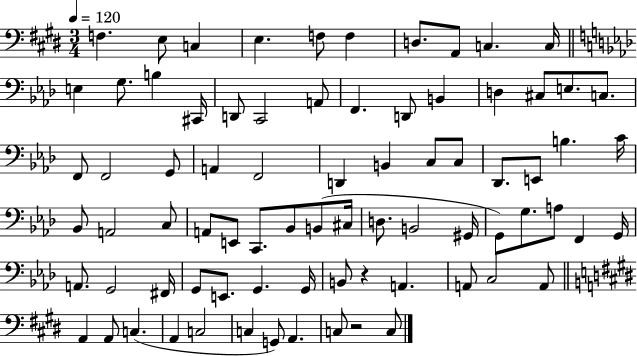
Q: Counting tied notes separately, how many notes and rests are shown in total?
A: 78